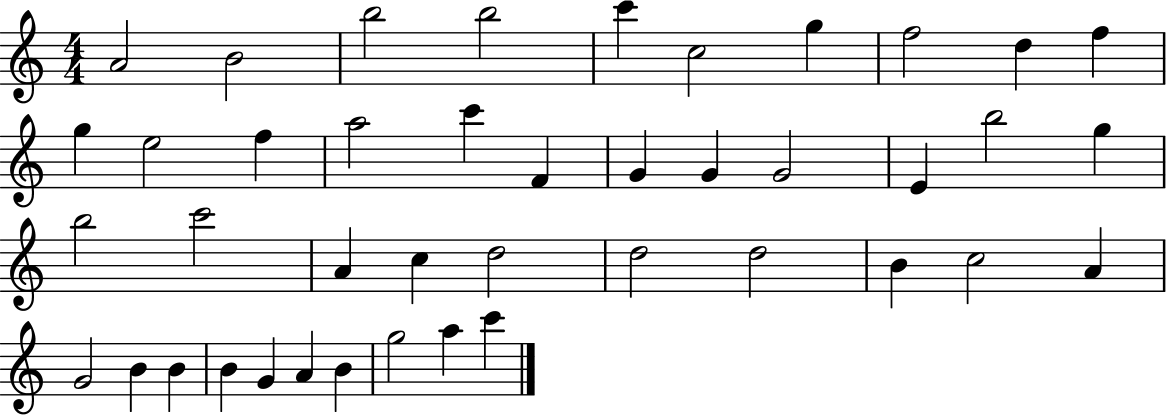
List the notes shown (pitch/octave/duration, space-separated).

A4/h B4/h B5/h B5/h C6/q C5/h G5/q F5/h D5/q F5/q G5/q E5/h F5/q A5/h C6/q F4/q G4/q G4/q G4/h E4/q B5/h G5/q B5/h C6/h A4/q C5/q D5/h D5/h D5/h B4/q C5/h A4/q G4/h B4/q B4/q B4/q G4/q A4/q B4/q G5/h A5/q C6/q